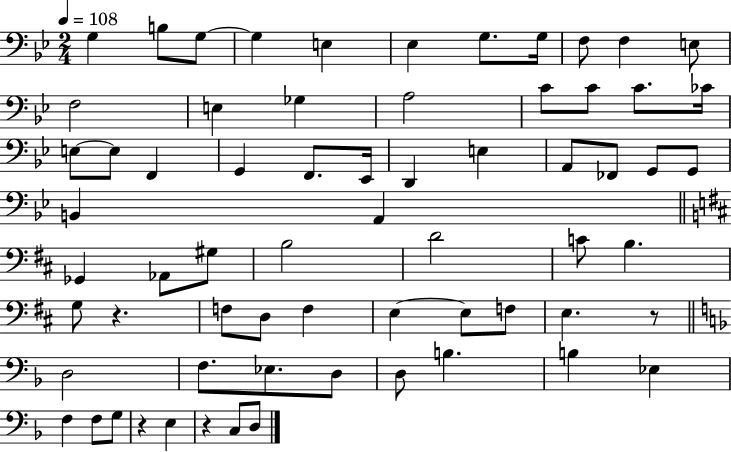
{
  \clef bass
  \numericTimeSignature
  \time 2/4
  \key bes \major
  \tempo 4 = 108
  g4 b8 g8~ | g4 e4 | ees4 g8. g16 | f8 f4 e8 | \break f2 | e4 ges4 | a2 | c'8 c'8 c'8. ces'16 | \break e8~ e8 f,4 | g,4 f,8. ees,16 | d,4 e4 | a,8 fes,8 g,8 g,8 | \break b,4 a,4 | \bar "||" \break \key d \major ges,4 aes,8 gis8 | b2 | d'2 | c'8 b4. | \break g8 r4. | f8 d8 f4 | e4~ e8 f8 | e4. r8 | \break \bar "||" \break \key d \minor d2 | f8. ees8. d8 | d8 b4. | b4 ees4 | \break f4 f8 g8 | r4 e4 | r4 c8 d8 | \bar "|."
}